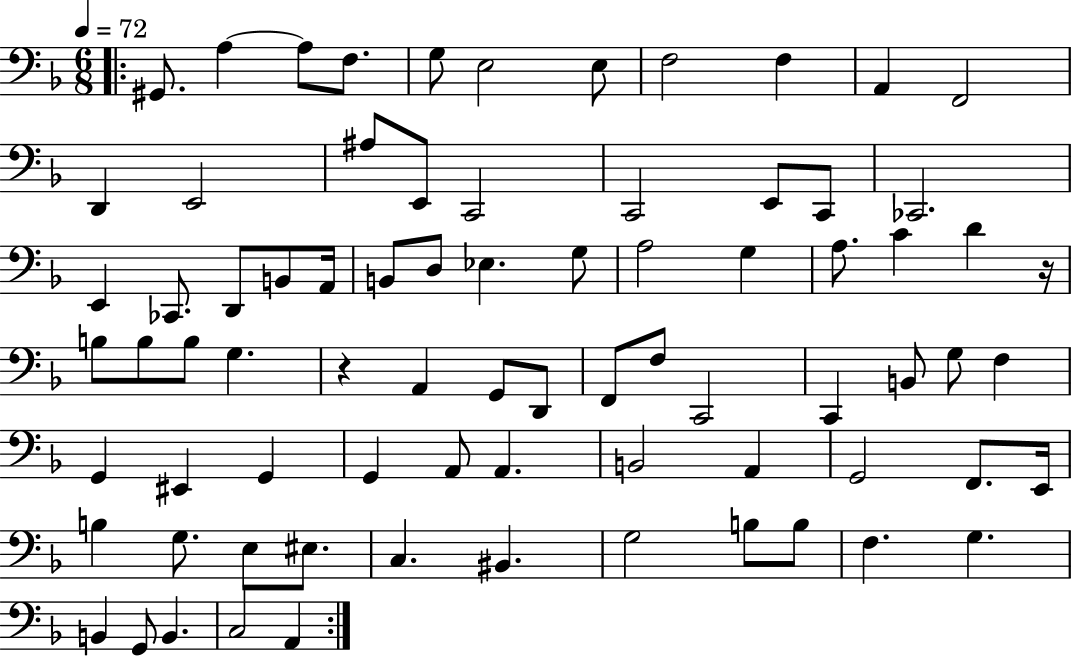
X:1
T:
M:6/8
L:1/8
Q:1/4=72
K:F clef=bass
|: ^G,,3/2 A,2- A, F,3/2 | G, E,4 E, | F,4 F,2 | A,,2 F,,4 |
D,,2 E,,4 | ^A, E,, C,,4 | C,,4 E,, C,, | _C,,6 |
E,,2 _C,,3/2 D,, =B,, A,,/2 | =B,, D, _E,3 G, | A,4 G,2 | A,3/2 C2 D2 z/2 |
=B, =B, =B, G,3 | z2 A,,2 G,, D,, | F,, F, C,,4 | C,,2 =B,, G, F,2 |
G,,2 ^E,,2 G,,2 | G,,2 A,, A,,3 | =B,,4 A,,2 | G,,4 F,,3/2 E,,/2 |
=B,2 G,3/2 E, ^E,3/2 | C,3 ^B,,3 | G,4 =B, =B, | F,3 G,3 |
=B,,2 G,, =B,,3 | C,4 A,,2 :|